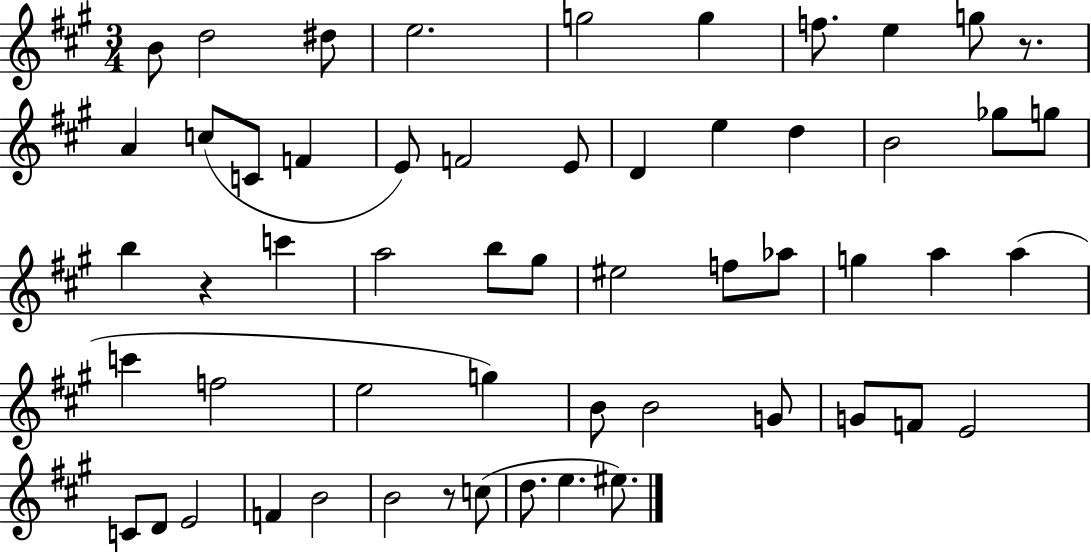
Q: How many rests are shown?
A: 3